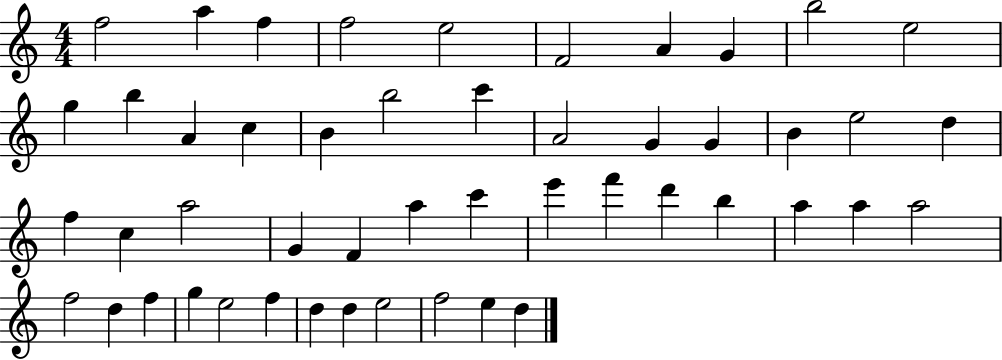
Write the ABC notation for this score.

X:1
T:
M:4/4
L:1/8
K:C
f4 a2 f2 | f4 e4 | F4 A2 G2 | b4 e4 |
g2 b2 A2 c2 | B2 b4 c'2 | A4 G2 G2 | B2 e4 d2 |
f2 c2 a4 | G2 F2 a2 c'2 | e'2 f'2 d'2 b2 | a2 a2 a4 |
f4 d2 f2 | g2 e4 f2 | d2 d2 e4 | f4 e2 d2 |]